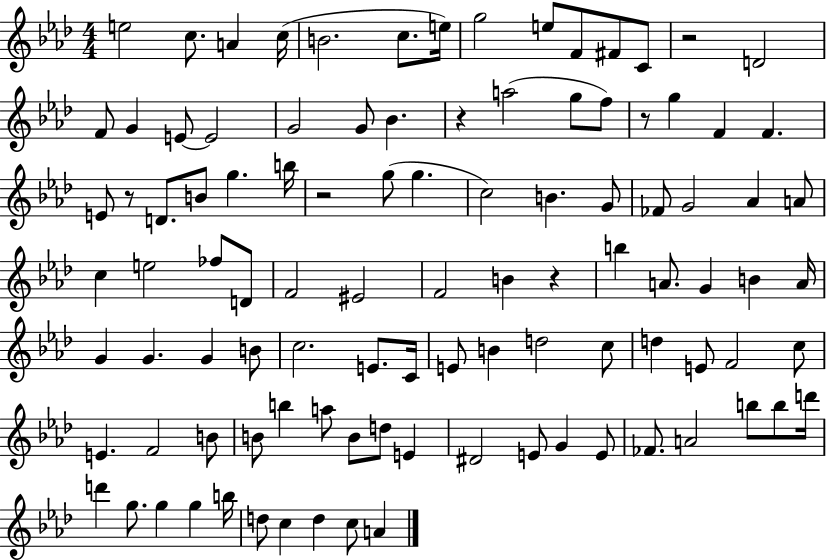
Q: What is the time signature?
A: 4/4